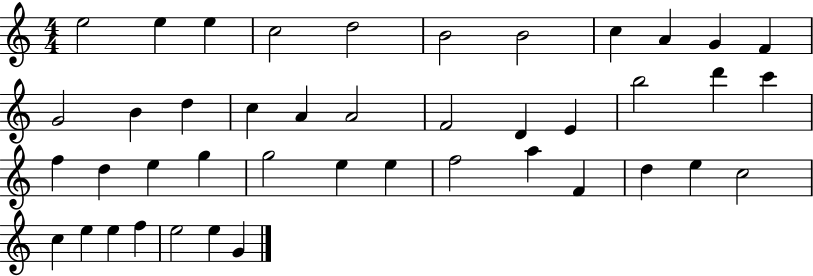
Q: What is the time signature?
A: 4/4